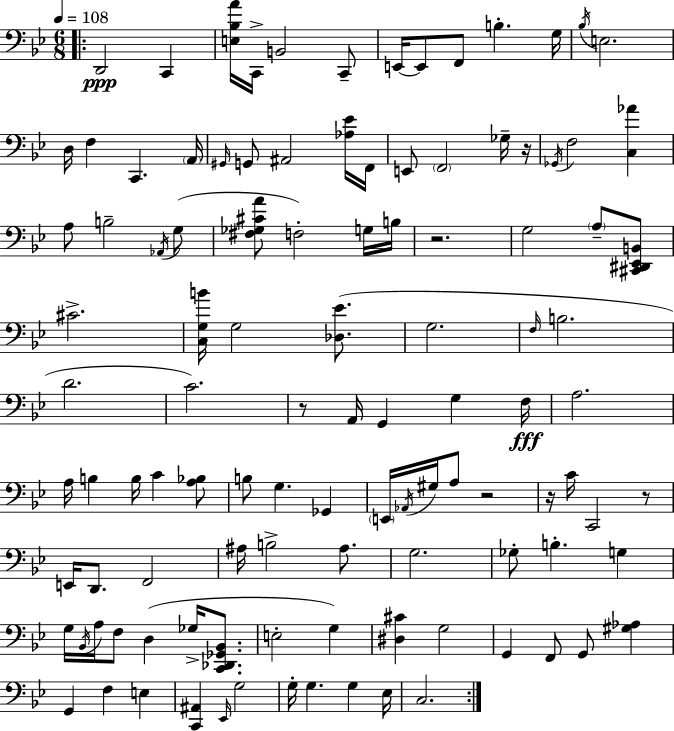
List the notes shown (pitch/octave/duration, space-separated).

D2/h C2/q [E3,Bb3,A4]/s C2/s B2/h C2/e E2/s E2/e F2/e B3/q. G3/s {Bb3/s} E3/h. D3/s F3/q C2/q. A2/s {G#2/s} G2/e A#2/h [Ab3,Eb4]/s F2/s E2/e F2/h Gb3/s R/s {Gb2/s} F3/h [C3,Ab4]/q A3/e B3/h {Ab2/s} G3/e [F#3,Gb3,C#4,A4]/e F3/h G3/s B3/s R/h. G3/h A3/e [C#2,D#2,Eb2,B2]/e C#4/h. [C3,G3,B4]/s G3/h [Db3,Eb4]/e. G3/h. {F3/s} B3/h. D4/h. C4/h. R/e A2/s G2/q G3/q F3/s A3/h. A3/s B3/q B3/s C4/q [A3,Bb3]/e B3/e G3/q. Gb2/q E2/s {Ab2/s} G#3/s A3/e R/h R/s C4/s C2/h R/e E2/s D2/e. F2/h A#3/s B3/h A#3/e. G3/h. Gb3/e B3/q. G3/q G3/s {Bb2/s} A3/s F3/e D3/q Gb3/s [C2,Db2,Gb2,Bb2]/e. E3/h G3/q [D#3,C#4]/q G3/h G2/q F2/e G2/e [G#3,Ab3]/q G2/q F3/q E3/q [C2,A#2]/q {Eb2/s} G3/h G3/s G3/q. G3/q Eb3/s C3/h.